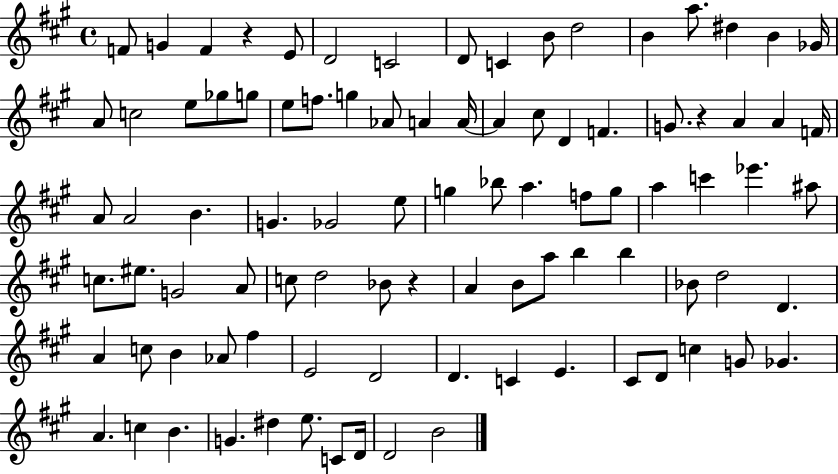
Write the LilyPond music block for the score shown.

{
  \clef treble
  \time 4/4
  \defaultTimeSignature
  \key a \major
  f'8 g'4 f'4 r4 e'8 | d'2 c'2 | d'8 c'4 b'8 d''2 | b'4 a''8. dis''4 b'4 ges'16 | \break a'8 c''2 e''8 ges''8 g''8 | e''8 f''8. g''4 aes'8 a'4 a'16~ | a'4 cis''8 d'4 f'4. | g'8. r4 a'4 a'4 f'16 | \break a'8 a'2 b'4. | g'4. ges'2 e''8 | g''4 bes''8 a''4. f''8 g''8 | a''4 c'''4 ees'''4. ais''8 | \break c''8. eis''8. g'2 a'8 | c''8 d''2 bes'8 r4 | a'4 b'8 a''8 b''4 b''4 | bes'8 d''2 d'4. | \break a'4 c''8 b'4 aes'8 fis''4 | e'2 d'2 | d'4. c'4 e'4. | cis'8 d'8 c''4 g'8 ges'4. | \break a'4. c''4 b'4. | g'4. dis''4 e''8. c'8 d'16 | d'2 b'2 | \bar "|."
}